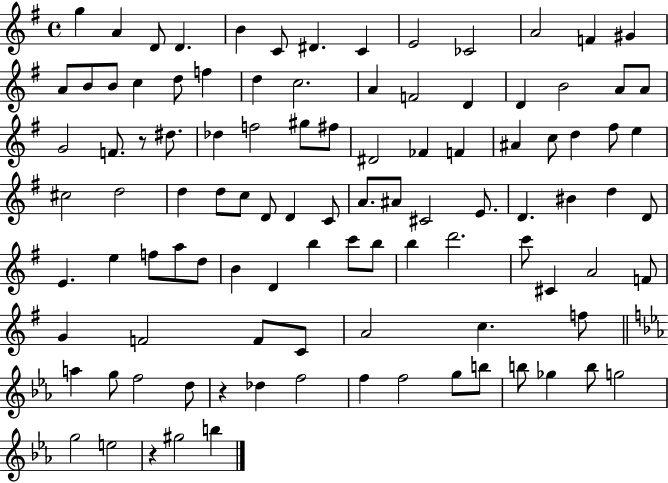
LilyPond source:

{
  \clef treble
  \time 4/4
  \defaultTimeSignature
  \key g \major
  g''4 a'4 d'8 d'4. | b'4 c'8 dis'4. c'4 | e'2 ces'2 | a'2 f'4 gis'4 | \break a'8 b'8 b'8 c''4 d''8 f''4 | d''4 c''2. | a'4 f'2 d'4 | d'4 b'2 a'8 a'8 | \break g'2 f'8. r8 dis''8. | des''4 f''2 gis''8 fis''8 | dis'2 fes'4 f'4 | ais'4 c''8 d''4 fis''8 e''4 | \break cis''2 d''2 | d''4 d''8 c''8 d'8 d'4 c'8 | a'8. ais'8 cis'2 e'8. | d'4. bis'4 d''4 d'8 | \break e'4. e''4 f''8 a''8 d''8 | b'4 d'4 b''4 c'''8 b''8 | b''4 d'''2. | c'''8 cis'4 a'2 f'8 | \break g'4 f'2 f'8 c'8 | a'2 c''4. f''8 | \bar "||" \break \key c \minor a''4 g''8 f''2 d''8 | r4 des''4 f''2 | f''4 f''2 g''8 b''8 | b''8 ges''4 b''8 g''2 | \break g''2 e''2 | r4 gis''2 b''4 | \bar "|."
}